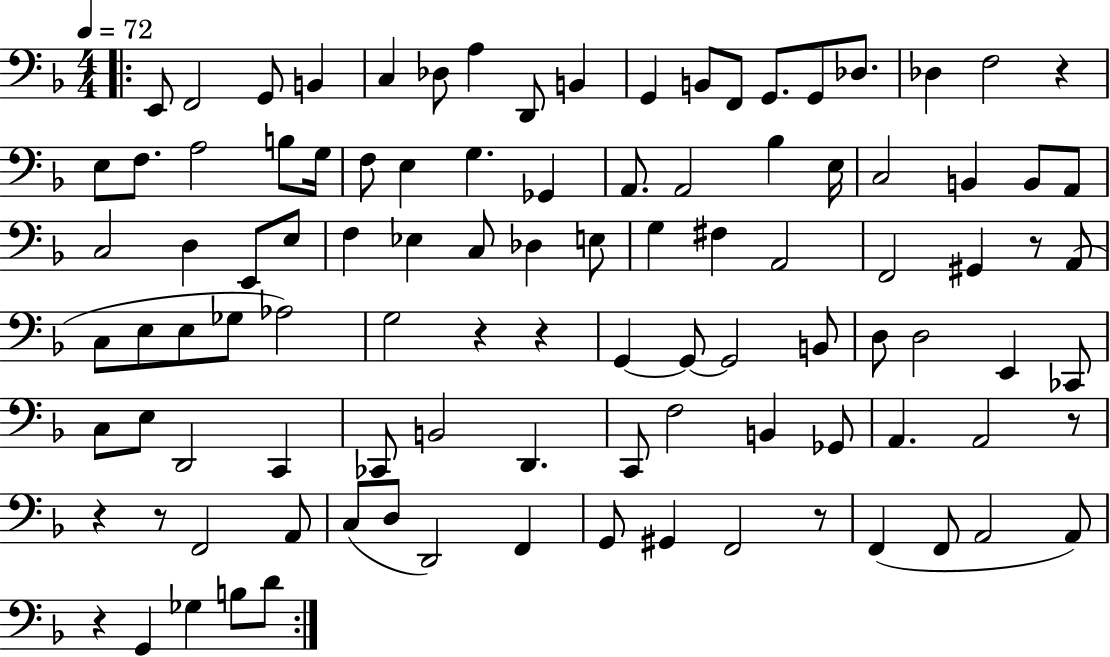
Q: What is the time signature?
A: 4/4